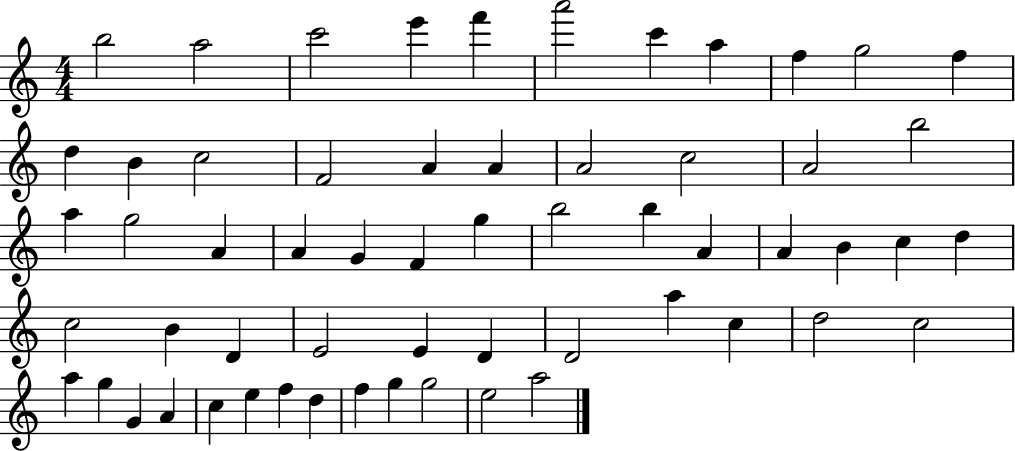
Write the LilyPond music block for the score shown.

{
  \clef treble
  \numericTimeSignature
  \time 4/4
  \key c \major
  b''2 a''2 | c'''2 e'''4 f'''4 | a'''2 c'''4 a''4 | f''4 g''2 f''4 | \break d''4 b'4 c''2 | f'2 a'4 a'4 | a'2 c''2 | a'2 b''2 | \break a''4 g''2 a'4 | a'4 g'4 f'4 g''4 | b''2 b''4 a'4 | a'4 b'4 c''4 d''4 | \break c''2 b'4 d'4 | e'2 e'4 d'4 | d'2 a''4 c''4 | d''2 c''2 | \break a''4 g''4 g'4 a'4 | c''4 e''4 f''4 d''4 | f''4 g''4 g''2 | e''2 a''2 | \break \bar "|."
}